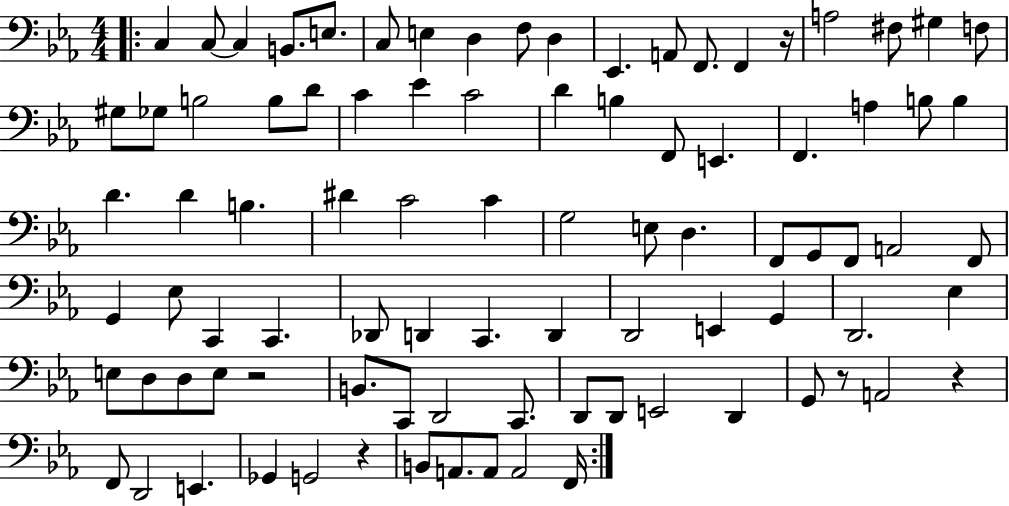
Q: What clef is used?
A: bass